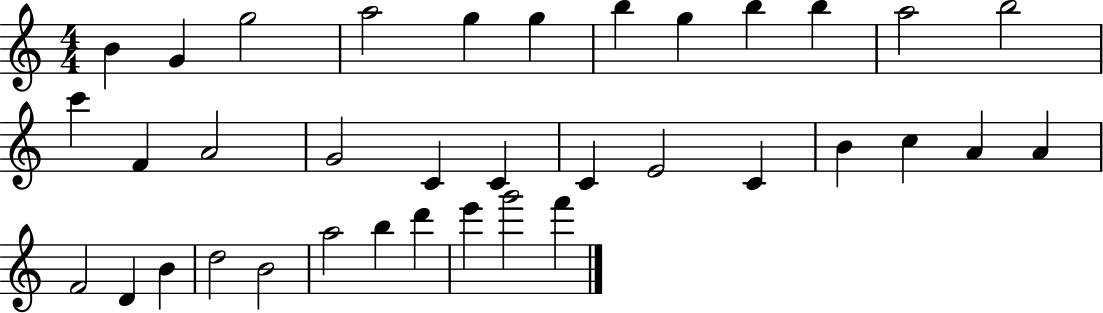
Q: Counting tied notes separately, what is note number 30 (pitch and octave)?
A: B4